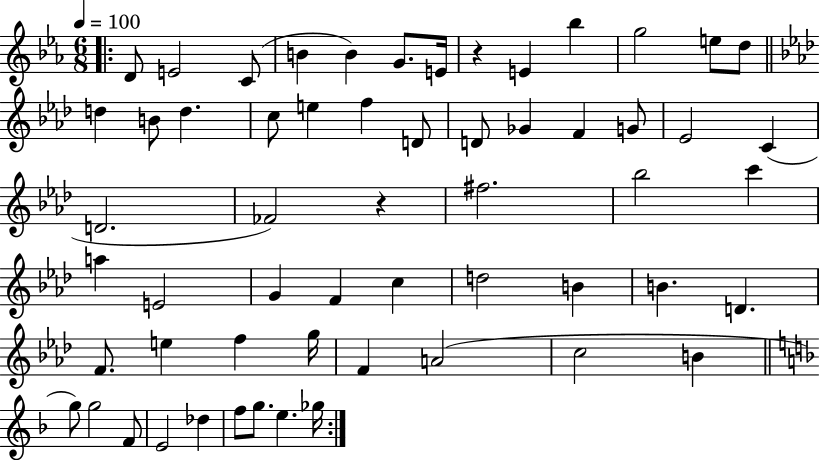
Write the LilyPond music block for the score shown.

{
  \clef treble
  \numericTimeSignature
  \time 6/8
  \key ees \major
  \tempo 4 = 100
  \repeat volta 2 { \bar ".|:" d'8 e'2 c'8( | b'4 b'4) g'8. e'16 | r4 e'4 bes''4 | g''2 e''8 d''8 | \break \bar "||" \break \key aes \major d''4 b'8 d''4. | c''8 e''4 f''4 d'8 | d'8 ges'4 f'4 g'8 | ees'2 c'4( | \break d'2. | fes'2) r4 | fis''2. | bes''2 c'''4 | \break a''4 e'2 | g'4 f'4 c''4 | d''2 b'4 | b'4. d'4. | \break f'8. e''4 f''4 g''16 | f'4 a'2( | c''2 b'4 | \bar "||" \break \key f \major g''8) g''2 f'8 | e'2 des''4 | f''8 g''8. e''4. ges''16 | }
}